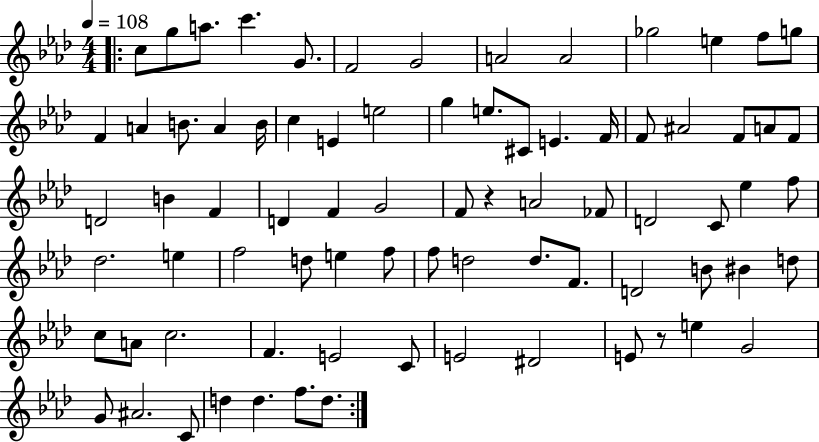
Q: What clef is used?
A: treble